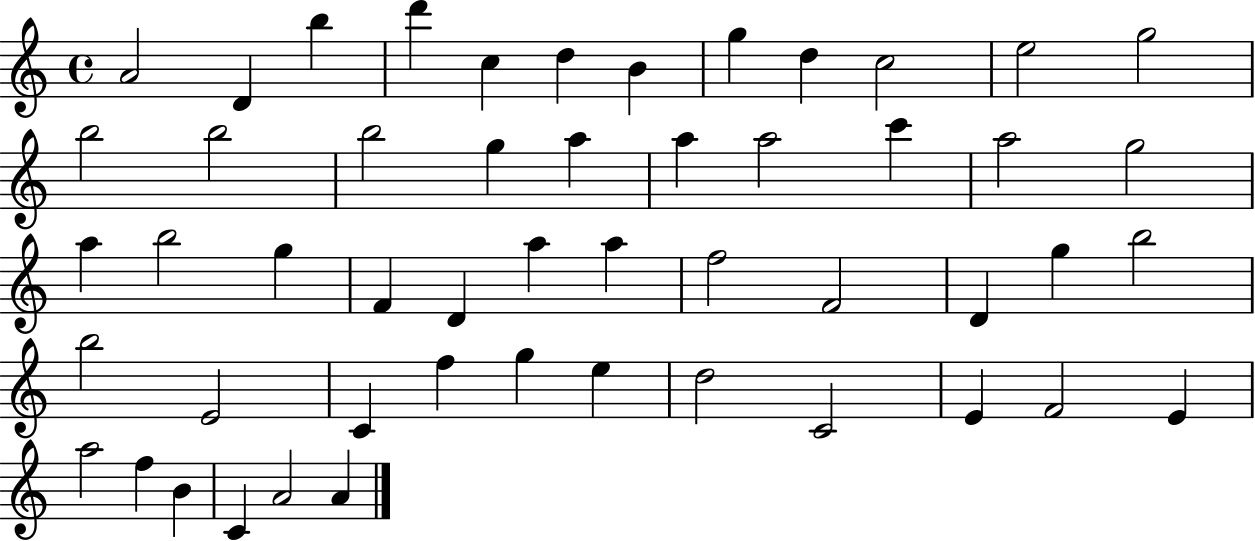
X:1
T:
M:C
L:1/8
K:C
A4 D2 b2 | d'2 c2 d2 B2 | g2 d2 c4 | e4 g4 |
b4 b4 | b4 g2 a2 | a2 a4 c'2 | a4 g4 |
a2 b4 g2 | F2 D2 a2 a2 | f4 F4 | D2 g2 b4 |
b4 E4 | C2 f2 g2 e2 | d4 C4 | E2 F4 E2 |
a4 f2 B2 | C2 A4 A2 |]